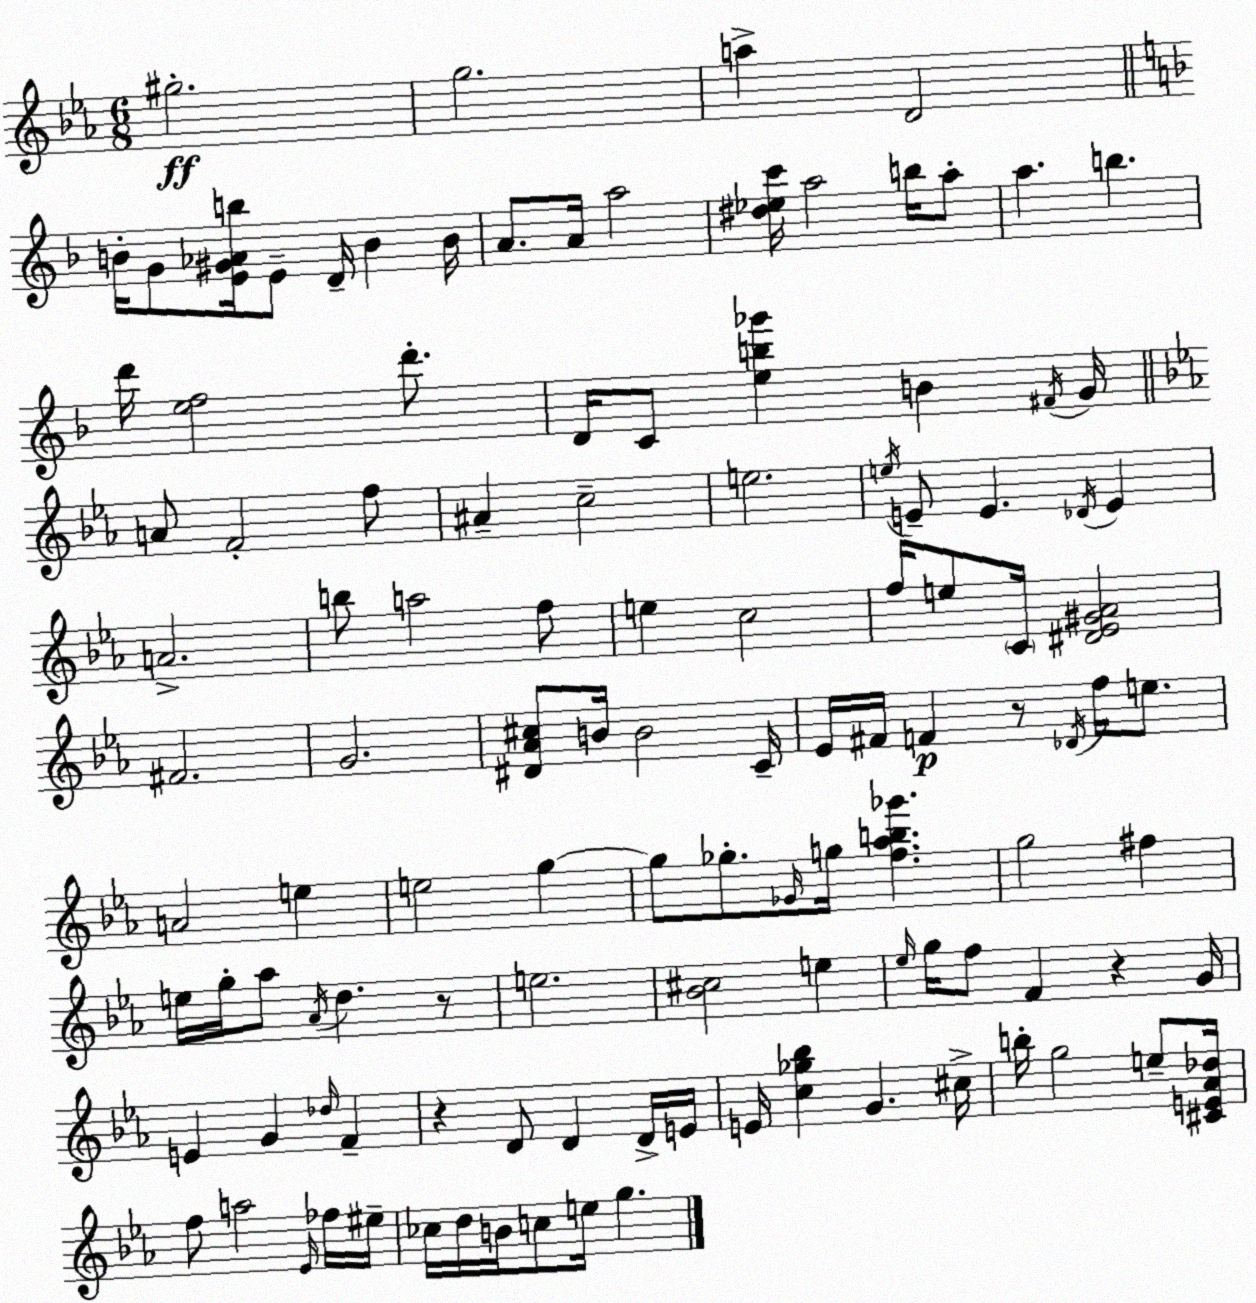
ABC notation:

X:1
T:
M:6/8
L:1/8
K:Cm
!ff!.^g6 | g6 | !accent!=a2 D4 ||
K:Dm
.=B/2 G [E^G_A=b]/2 !tenuto!E !tenuto!D/2 =B2 =B/2 | A3/2 A/2 a4 | [^d_ec']/2 a4 =b/2 .a | a3 =b3 |
d'/2 [ef]4 .d'3/2 | D/2 C [e=b_g']2 =B2 {/^F/2} =G/2 ||
K:Eb
=A .F4 f | !tenuto!^A2 !tenuto!c4 | =e6 | {/=e/2} !tenuto!=E =E3 {/_D/2} =E2 |
!accent!=A6 | =b =a4 f | =e2 c4 | f/2 =e C/2 [^D_E^GA]4 |
^F6 | G6 | [^DA^c] =B/2 =B4 !tenuto!=C/2 | E/2 ^F/2 !p!=F2 z {/_D/2} =f/2 =e3/2 |
=A4 =e2 | =e4 g2- | g ._g3/2 {_G/2} =g/2 [fa=b_g']3 | g4 ^f2 |
=e/2 .g/2 a {/A/2} d3 z | =e6 | [B^c]4 =e2 | {e/2} g/2 f F2 z2 G/2 |
=E2 G2 {_d/2} !tenuto!F2 | z2 D D2 !accent!D/2 =E/2 | =E/2 [c_gb]2 =G3 !accent!^c/2 | .=b/2 g4 !tenuto!=e [^C=EA_d]/2 |
f =a4 {E/2} _f/2 !tenuto!^e/2 | _c/2 d/2 =B/2 =c =e/2 g3 |]